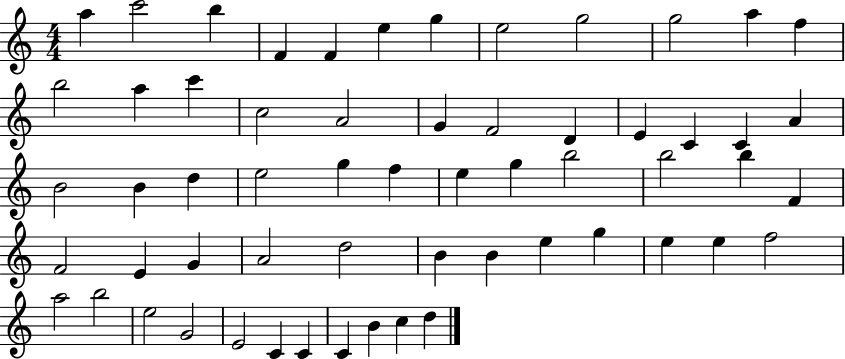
X:1
T:
M:4/4
L:1/8
K:C
a2 c'4 b2 | F2 F2 e2 g2 | e4 g4 | g4 a2 f2 |
b4 a2 c'2 | c4 A4 | G2 F4 D2 | E2 C2 C2 A2 |
B4 B2 d2 | e4 g2 f2 | e2 g2 b4 | b4 b2 F2 |
F4 E2 G2 | A4 d4 | B2 B2 e2 g2 | e2 e2 f4 |
a4 b4 | e4 G4 | E4 C2 C2 | C2 B2 c2 d2 |]